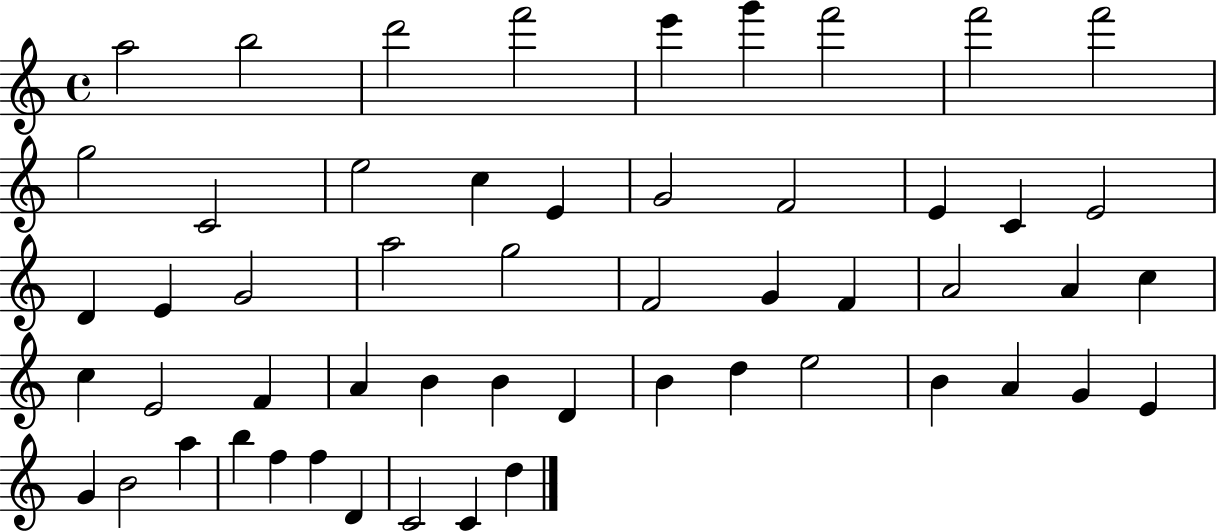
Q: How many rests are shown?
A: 0